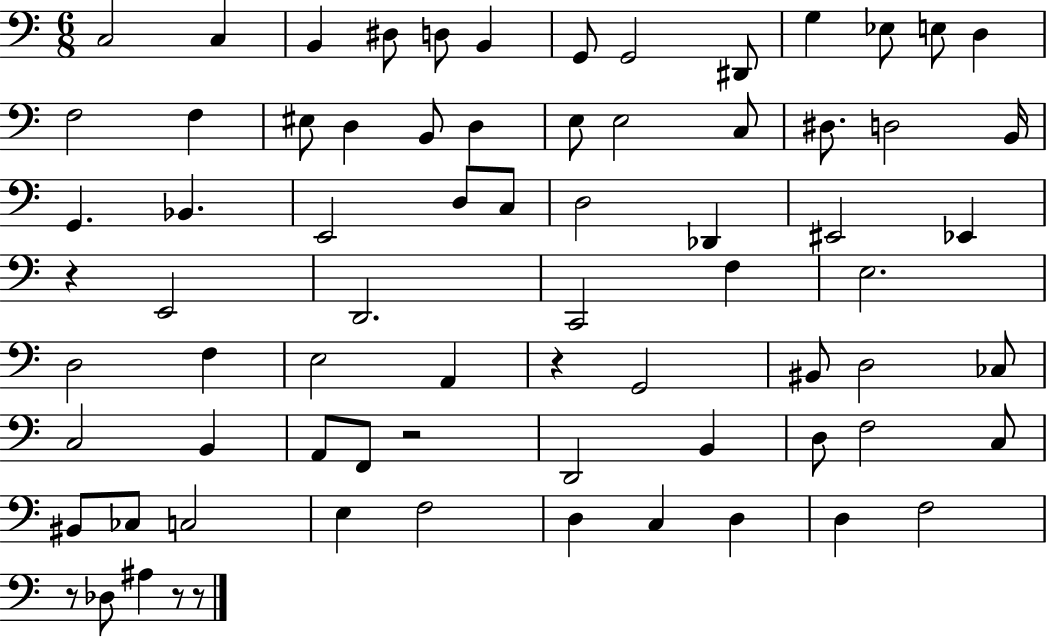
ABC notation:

X:1
T:
M:6/8
L:1/8
K:C clef=bass
C,4 C,2 | B,,2 ^D, =D, B,,2 | G,, G,,4 ^D,, | G,2 _E, =E, D,2 |
F,4 F,2 | ^E, D,2 B,, D,2 | E, E,4 C, | ^D,3/2 =D,4 B,,/2 |
G,,3 _B,,3 | E,,4 D, C, | D,4 _D,,2 | ^E,,4 _E,,2 |
z2 E,,4 | D,,6 | C,,4 F,2 | E,6 |
D,4 F,2 | E,4 A,,2 | z2 G,,4 | ^B,, D,4 _C, |
C,4 B,,2 | A,, F,, z4 | D,,4 B,,2 | D, F,4 C, |
^B,, _C, =C,4 | E,2 F,4 | D,2 C,2 D,2 | D,2 F,4 |
z _D, ^A,2 z z |]